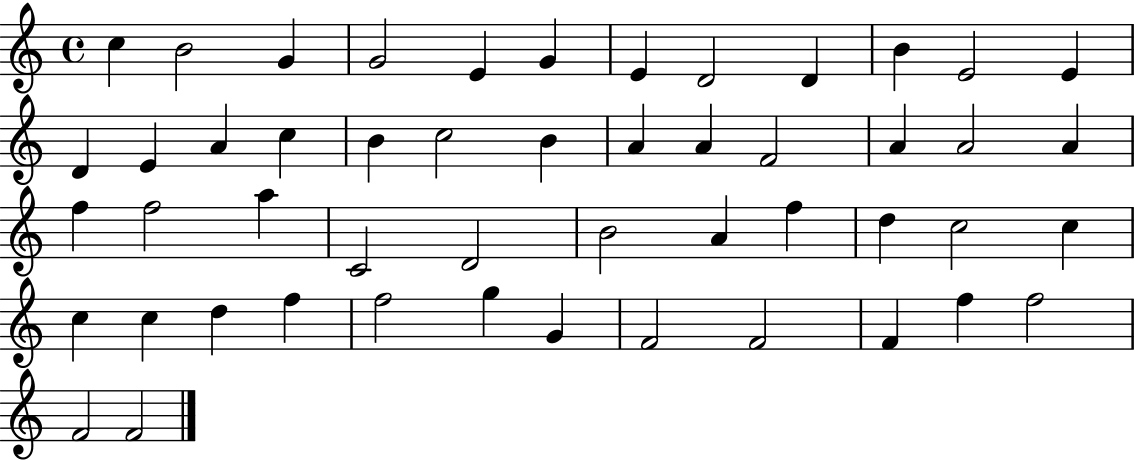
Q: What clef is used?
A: treble